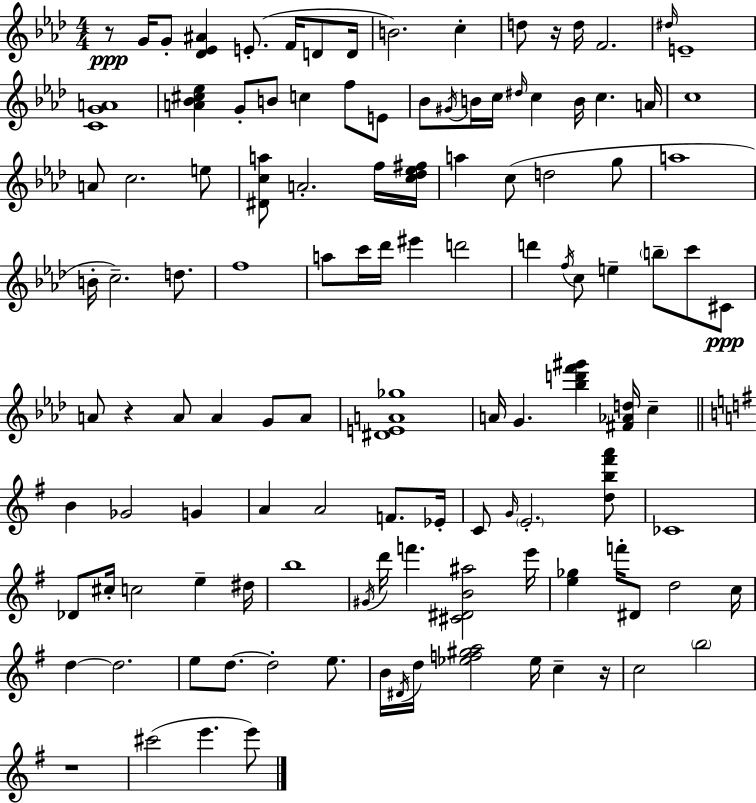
{
  \clef treble
  \numericTimeSignature
  \time 4/4
  \key aes \major
  r8\ppp g'16 g'8-. <des' ees' ais'>4 e'8.-.( f'16 d'8 d'16 | b'2.) c''4-. | d''8 r16 d''16 f'2. | \grace { dis''16 } e'1-- | \break <c' g' a'>1 | <a' bes' cis'' ees''>4 g'8-. b'8 c''4 f''8 e'8 | bes'8 \acciaccatura { gis'16 } b'16 c''16 \grace { dis''16 } c''4 b'16 c''4. a'16 | c''1 | \break a'8 c''2. e''8 | <dis' c'' a''>8 a'2.-. f''16 <c'' des'' ees'' fis''>16 | a''4 c''8( d''2 g''8 | a''1 | \break b'16-. c''2.--) d''8. | f''1 | a''8 c'''16 des'''16 eis'''4 d'''2 | d'''4 \acciaccatura { f''16 } c''8 e''4-- \parenthesize b''8-- c'''8 cis'8\ppp | \break a'8 r4 a'8 a'4 g'8 a'8 | <dis' e' a' ges''>1 | a'16 g'4. <bes'' d''' f''' gis'''>4 <fis' aes' d''>16 c''4-- | \bar "||" \break \key e \minor b'4 ges'2 g'4 | a'4 a'2 f'8. ees'16-. | c'8 \grace { g'16 } \parenthesize e'2.-. <d'' b'' fis''' a'''>8 | ces'1 | \break des'8 cis''16-. c''2 e''4-- dis''16 | b''1 | \acciaccatura { gis'16 } d'''16 f'''4. <cis' dis' b' ais''>2 e'''16 | <e'' ges''>4 f'''16-. dis'8 d''2 c''16 | \break d''4~ d''2. | e''8 d''8.~ d''2-. e''8. | b'16 \acciaccatura { dis'16 } d''16 <ees'' f'' gis'' a''>2 ees''16 c''4-- r16 | c''2 \parenthesize b''2 | \break r1 | cis'''2( e'''4. e'''8) | \bar "|."
}